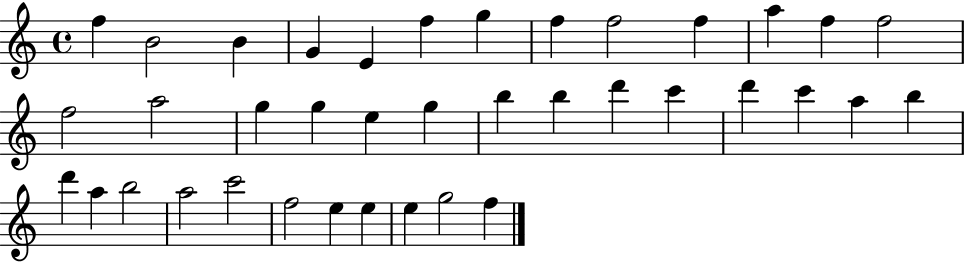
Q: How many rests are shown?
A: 0